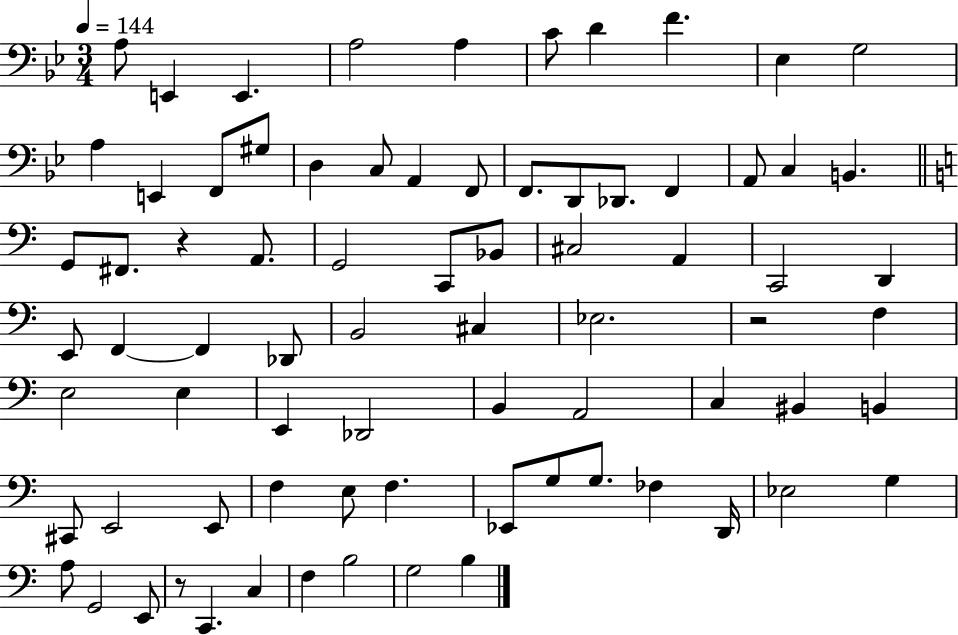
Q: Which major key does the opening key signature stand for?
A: Bb major